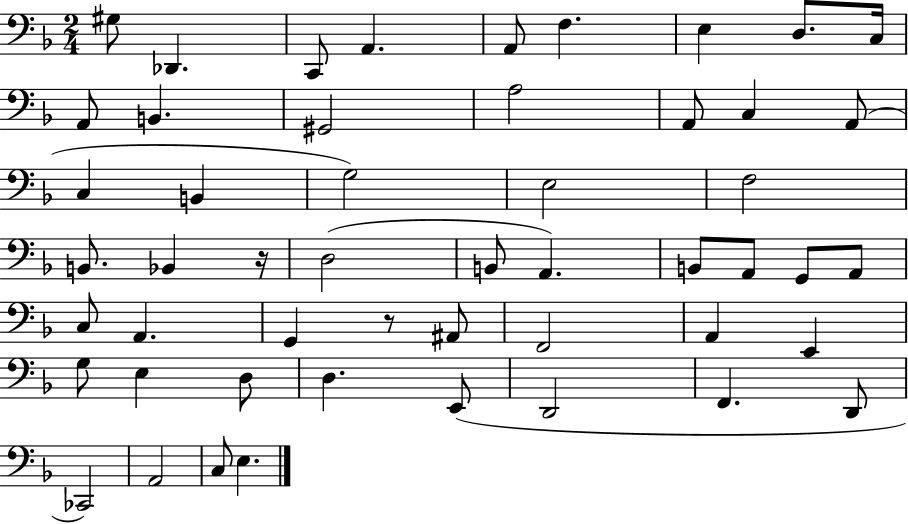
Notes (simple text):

G#3/e Db2/q. C2/e A2/q. A2/e F3/q. E3/q D3/e. C3/s A2/e B2/q. G#2/h A3/h A2/e C3/q A2/e C3/q B2/q G3/h E3/h F3/h B2/e. Bb2/q R/s D3/h B2/e A2/q. B2/e A2/e G2/e A2/e C3/e A2/q. G2/q R/e A#2/e F2/h A2/q E2/q G3/e E3/q D3/e D3/q. E2/e D2/h F2/q. D2/e Cb2/h A2/h C3/e E3/q.